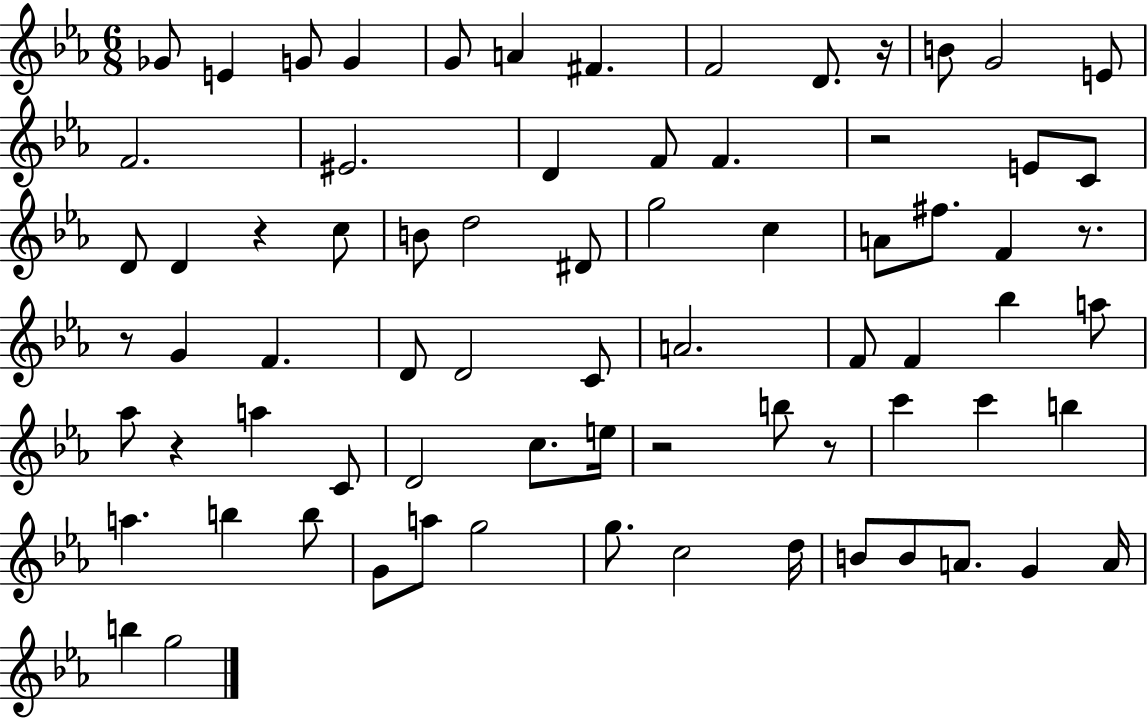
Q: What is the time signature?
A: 6/8